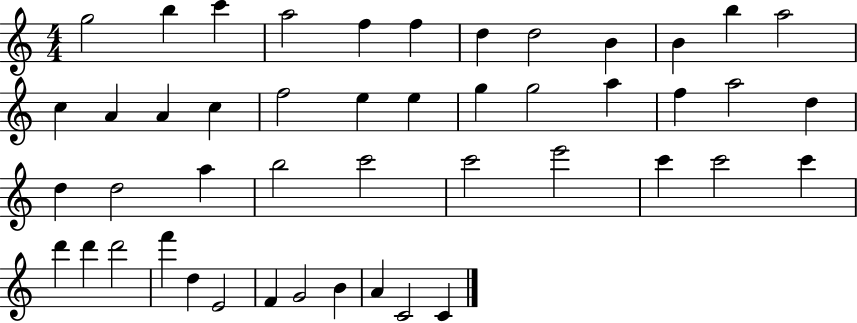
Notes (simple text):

G5/h B5/q C6/q A5/h F5/q F5/q D5/q D5/h B4/q B4/q B5/q A5/h C5/q A4/q A4/q C5/q F5/h E5/q E5/q G5/q G5/h A5/q F5/q A5/h D5/q D5/q D5/h A5/q B5/h C6/h C6/h E6/h C6/q C6/h C6/q D6/q D6/q D6/h F6/q D5/q E4/h F4/q G4/h B4/q A4/q C4/h C4/q